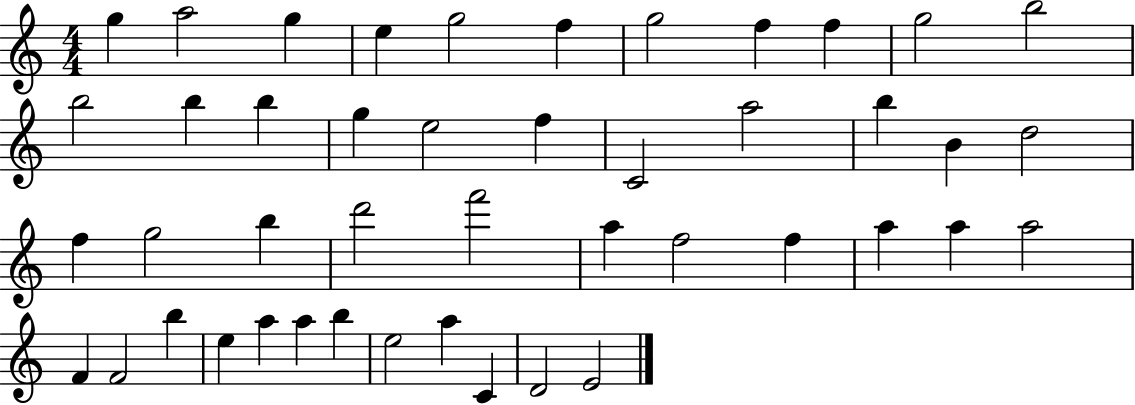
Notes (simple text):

G5/q A5/h G5/q E5/q G5/h F5/q G5/h F5/q F5/q G5/h B5/h B5/h B5/q B5/q G5/q E5/h F5/q C4/h A5/h B5/q B4/q D5/h F5/q G5/h B5/q D6/h F6/h A5/q F5/h F5/q A5/q A5/q A5/h F4/q F4/h B5/q E5/q A5/q A5/q B5/q E5/h A5/q C4/q D4/h E4/h